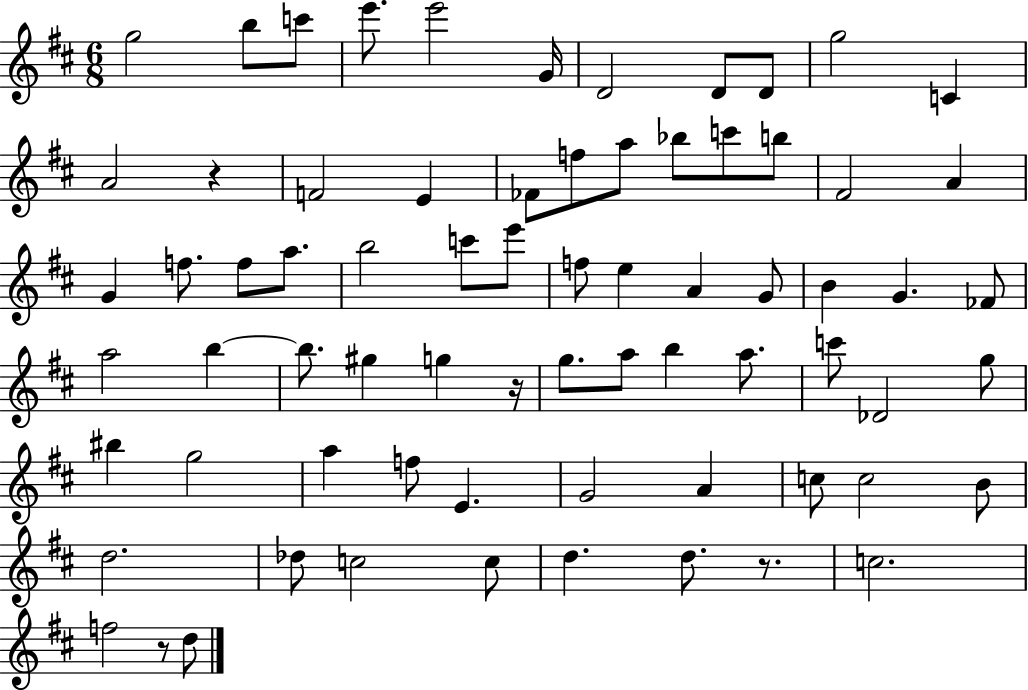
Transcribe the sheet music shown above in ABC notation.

X:1
T:
M:6/8
L:1/8
K:D
g4 b =c' | e'3/2 e'4 G/2 | D4 D D | g4 =C2 |
A4 z2 | =F4 E2 | _F =f a _b =c' =b | F4 A2 |
G2 =f3/2 =f a3/2 | b4 =c' e' | =f e2 A2 G | B2 G3 _F |
a4 b2- | b3/2 ^g2 =g2 z/2 | g3/2 a b2 a3/2 | =c' _D4 g |
^b2 g4 | a2 =f E3 | G4 A2 | =c =c4 B |
d6 | _d =c4 =c | d3 d3/2 z3/2 | =c6 |
=f4 z d |]